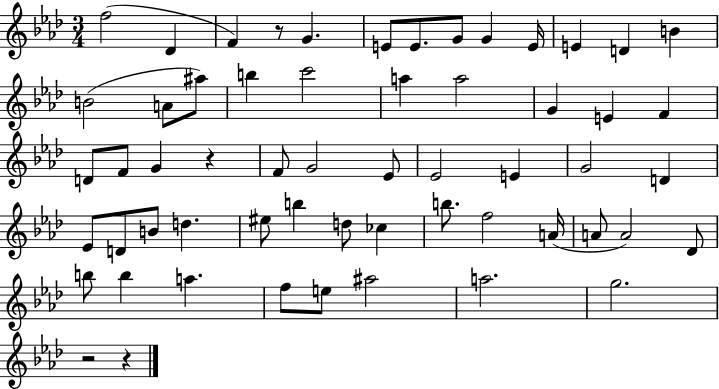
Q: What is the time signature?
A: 3/4